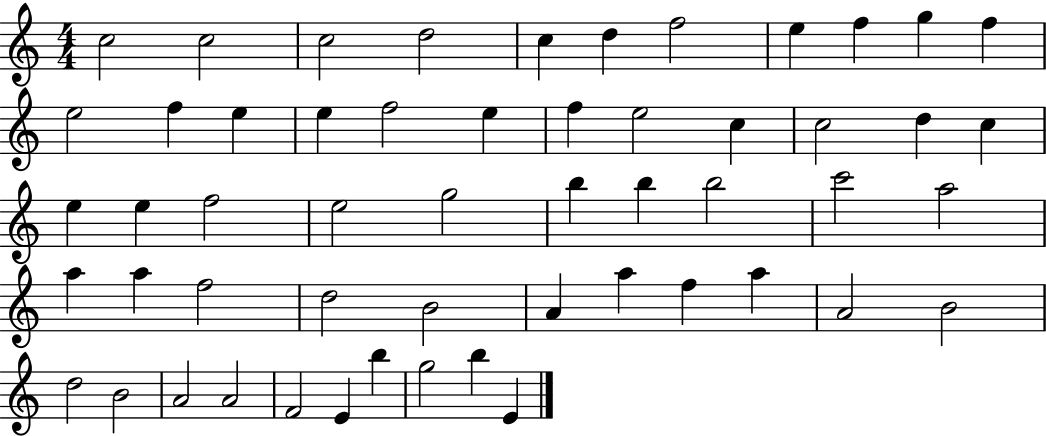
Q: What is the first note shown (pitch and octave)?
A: C5